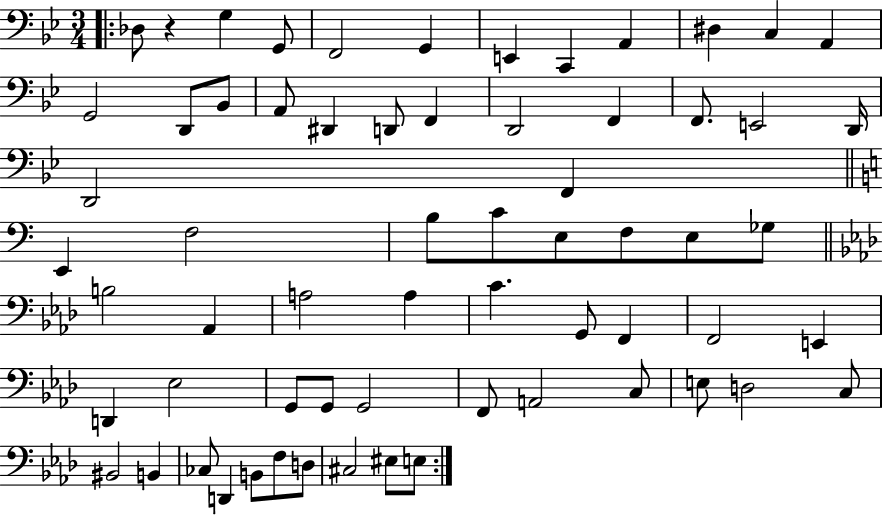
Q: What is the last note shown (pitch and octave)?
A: E3